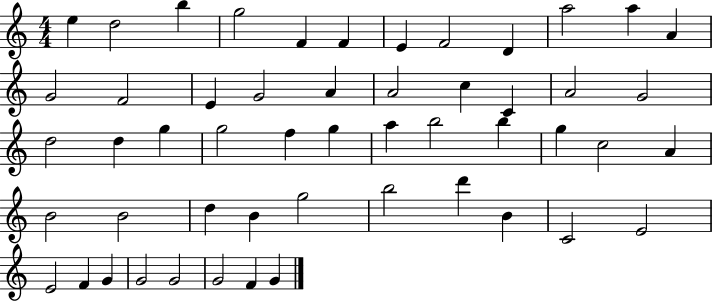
{
  \clef treble
  \numericTimeSignature
  \time 4/4
  \key c \major
  e''4 d''2 b''4 | g''2 f'4 f'4 | e'4 f'2 d'4 | a''2 a''4 a'4 | \break g'2 f'2 | e'4 g'2 a'4 | a'2 c''4 c'4 | a'2 g'2 | \break d''2 d''4 g''4 | g''2 f''4 g''4 | a''4 b''2 b''4 | g''4 c''2 a'4 | \break b'2 b'2 | d''4 b'4 g''2 | b''2 d'''4 b'4 | c'2 e'2 | \break e'2 f'4 g'4 | g'2 g'2 | g'2 f'4 g'4 | \bar "|."
}